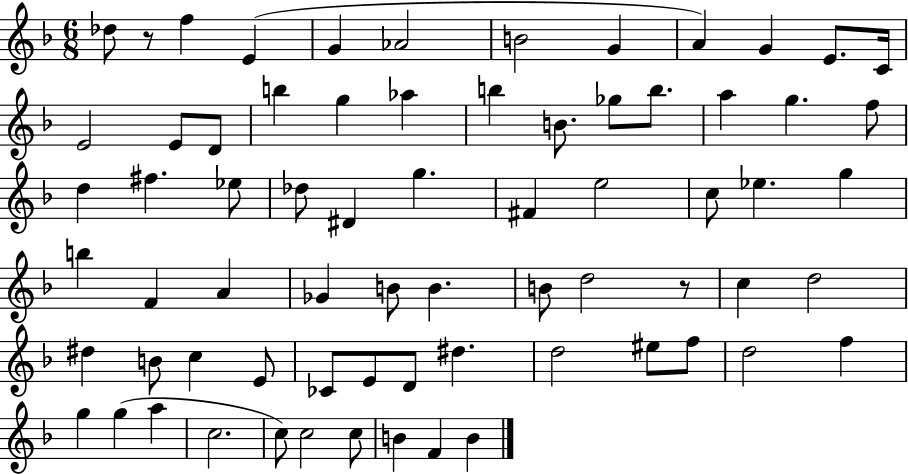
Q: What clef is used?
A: treble